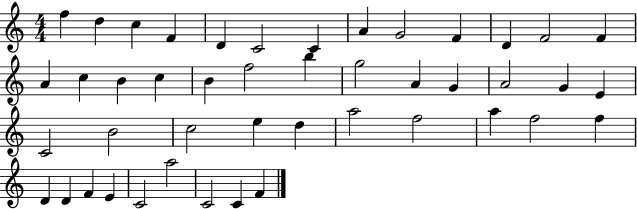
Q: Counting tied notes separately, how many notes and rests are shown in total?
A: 45